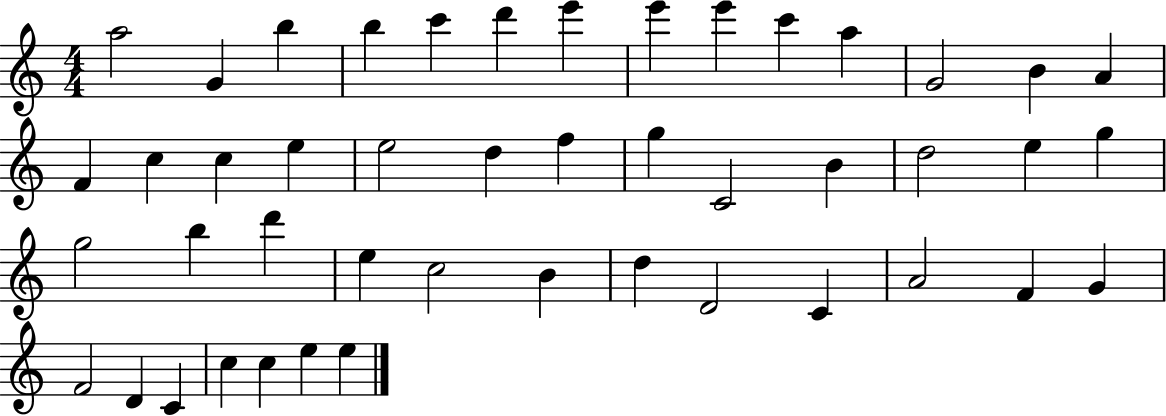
{
  \clef treble
  \numericTimeSignature
  \time 4/4
  \key c \major
  a''2 g'4 b''4 | b''4 c'''4 d'''4 e'''4 | e'''4 e'''4 c'''4 a''4 | g'2 b'4 a'4 | \break f'4 c''4 c''4 e''4 | e''2 d''4 f''4 | g''4 c'2 b'4 | d''2 e''4 g''4 | \break g''2 b''4 d'''4 | e''4 c''2 b'4 | d''4 d'2 c'4 | a'2 f'4 g'4 | \break f'2 d'4 c'4 | c''4 c''4 e''4 e''4 | \bar "|."
}